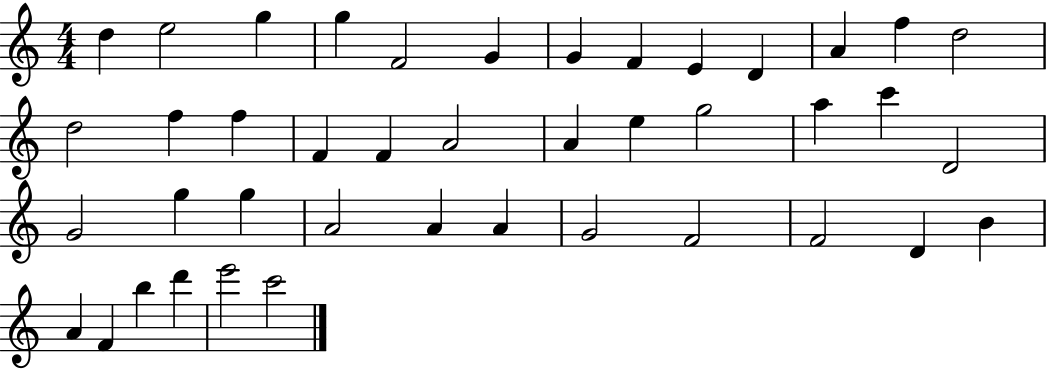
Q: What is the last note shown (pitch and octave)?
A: C6